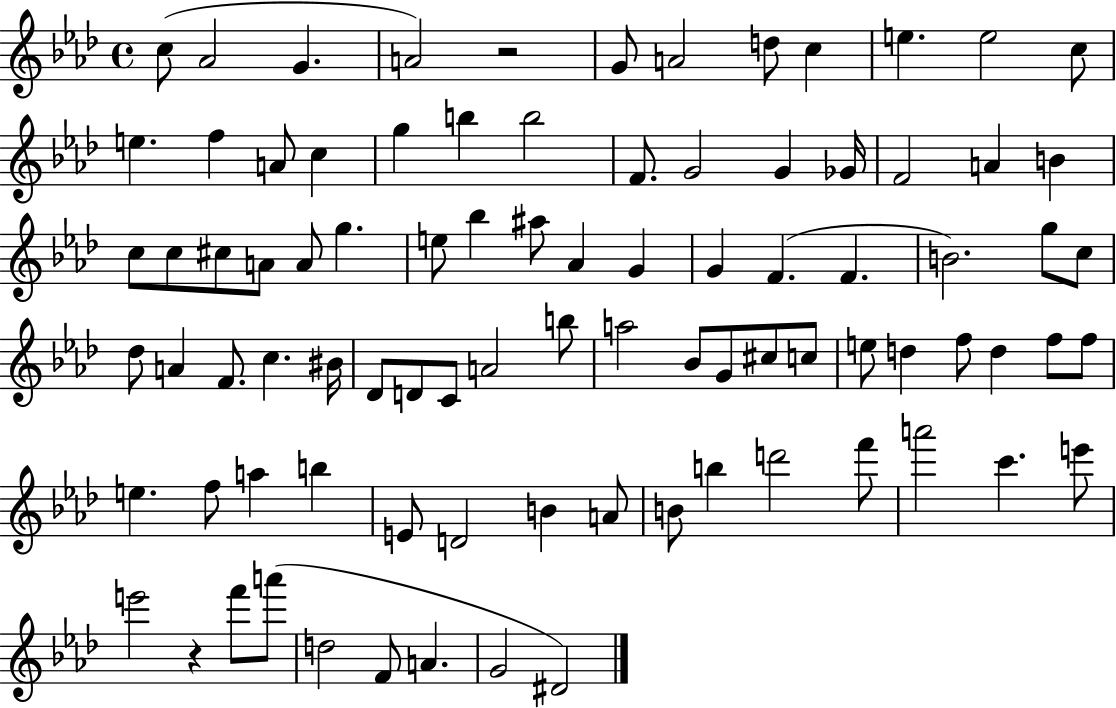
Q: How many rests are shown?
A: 2